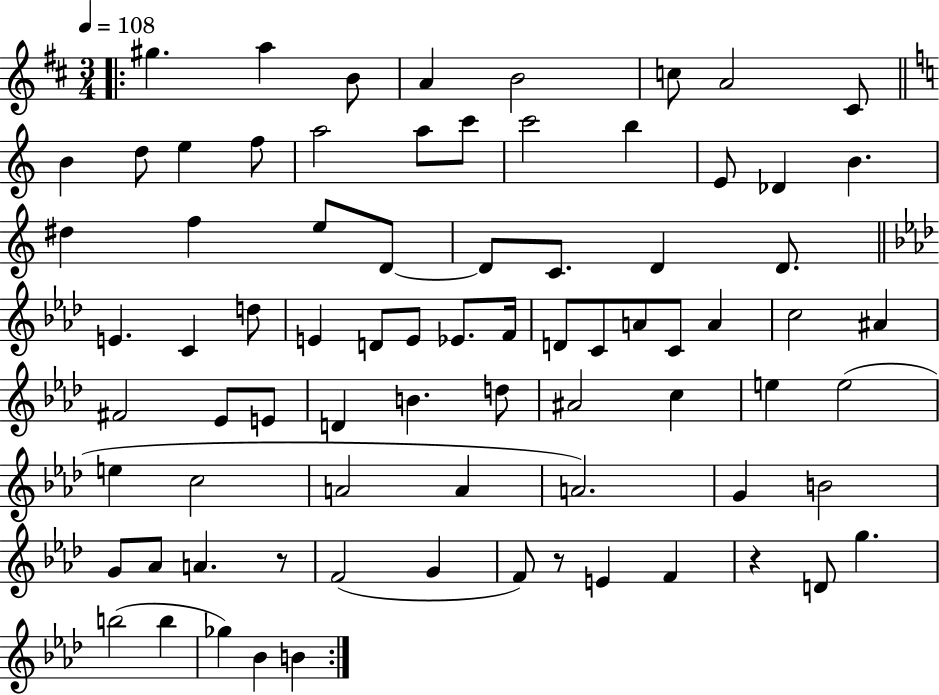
X:1
T:
M:3/4
L:1/8
Q:1/4=108
K:D
|: ^g3 a2 B | A2 B4 | =c A4 ^C ||
K:Am
B2 d e2 f | a4 a c' | c'4 b2 | E _D2 B3 |
^d2 f2 e =D- | D C3/2 D2 D3/2 ||
K:Fm
=E3 C2 =d | =E2 =D =E _E3/2 F/2 | =D C =A C =A2 | c4 ^A2 |
^F4 E =E | =D2 =B3 =d | ^A4 c2 | =e2 (=e4 |
=e2 c4 | =A4 =A2 | =A6) | G2 =B4 |
G A =A3 z | (F4 G2 | F) z =E2 F2 | z2 =D g3 |
(=b4 =b2 | _g2) B2 =B2 :|